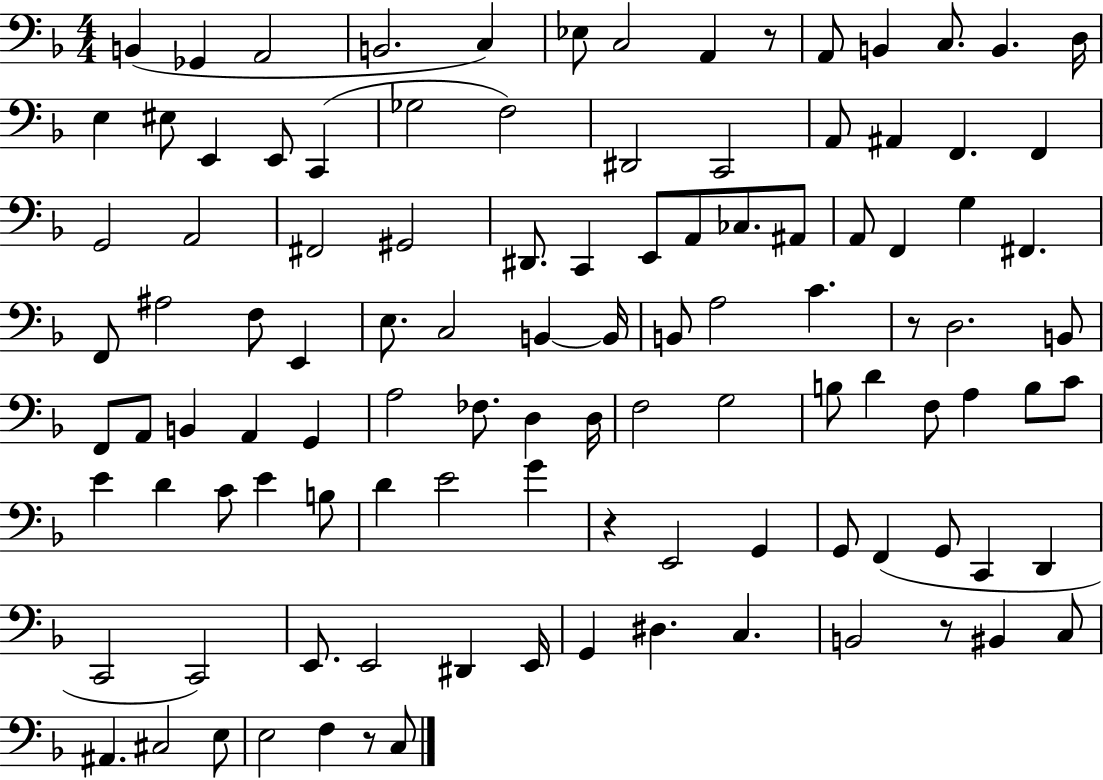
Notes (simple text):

B2/q Gb2/q A2/h B2/h. C3/q Eb3/e C3/h A2/q R/e A2/e B2/q C3/e. B2/q. D3/s E3/q E#3/e E2/q E2/e C2/q Gb3/h F3/h D#2/h C2/h A2/e A#2/q F2/q. F2/q G2/h A2/h F#2/h G#2/h D#2/e. C2/q E2/e A2/e Cb3/e. A#2/e A2/e F2/q G3/q F#2/q. F2/e A#3/h F3/e E2/q E3/e. C3/h B2/q B2/s B2/e A3/h C4/q. R/e D3/h. B2/e F2/e A2/e B2/q A2/q G2/q A3/h Fb3/e. D3/q D3/s F3/h G3/h B3/e D4/q F3/e A3/q B3/e C4/e E4/q D4/q C4/e E4/q B3/e D4/q E4/h G4/q R/q E2/h G2/q G2/e F2/q G2/e C2/q D2/q C2/h C2/h E2/e. E2/h D#2/q E2/s G2/q D#3/q. C3/q. B2/h R/e B#2/q C3/e A#2/q. C#3/h E3/e E3/h F3/q R/e C3/e